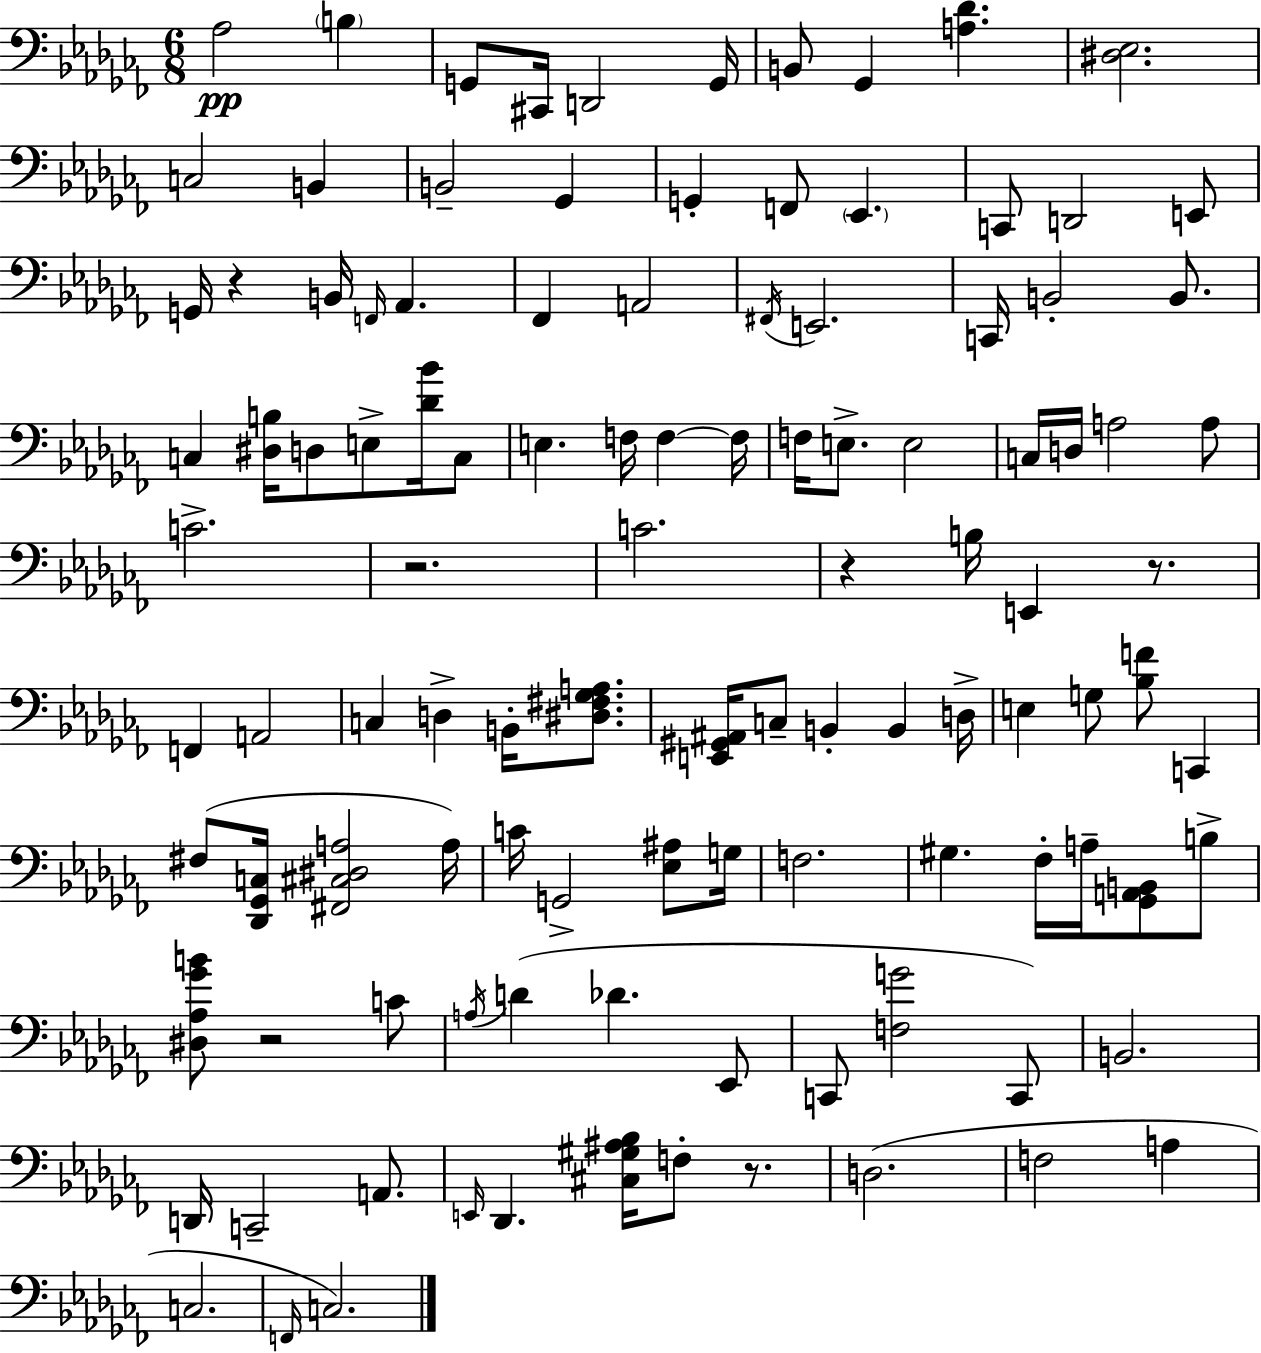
Ab3/h B3/q G2/e C#2/s D2/h G2/s B2/e Gb2/q [A3,Db4]/q. [D#3,Eb3]/h. C3/h B2/q B2/h Gb2/q G2/q F2/e Eb2/q. C2/e D2/h E2/e G2/s R/q B2/s {F2/s} Ab2/q. Fb2/q A2/h {F#2/s} E2/h. C2/s B2/h B2/e. C3/q [D#3,B3]/s D3/e E3/e [Db4,Bb4]/s C3/e E3/q. F3/s F3/q F3/s F3/s E3/e. E3/h C3/s D3/s A3/h A3/e C4/h. R/h. C4/h. R/q B3/s E2/q R/e. F2/q A2/h C3/q D3/q B2/s [D#3,F#3,Gb3,A3]/e. [E2,G#2,A#2]/s C3/e B2/q B2/q D3/s E3/q G3/e [Bb3,F4]/e C2/q F#3/e [Db2,Gb2,C3]/s [F#2,C#3,D#3,A3]/h A3/s C4/s G2/h [Eb3,A#3]/e G3/s F3/h. G#3/q. Fb3/s A3/s [Gb2,A2,B2]/e B3/e [D#3,Ab3,Gb4,B4]/e R/h C4/e {A3/s} D4/q Db4/q. Eb2/e C2/e [F3,G4]/h C2/e B2/h. D2/s C2/h A2/e. {E2/s} Db2/q. [C#3,G#3,A#3,Bb3]/s F3/e R/e. D3/h. F3/h A3/q C3/h. {F2/s} C3/h.